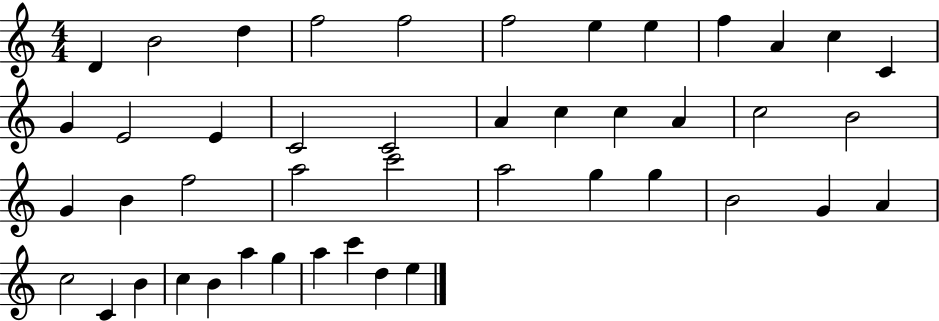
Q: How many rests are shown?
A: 0